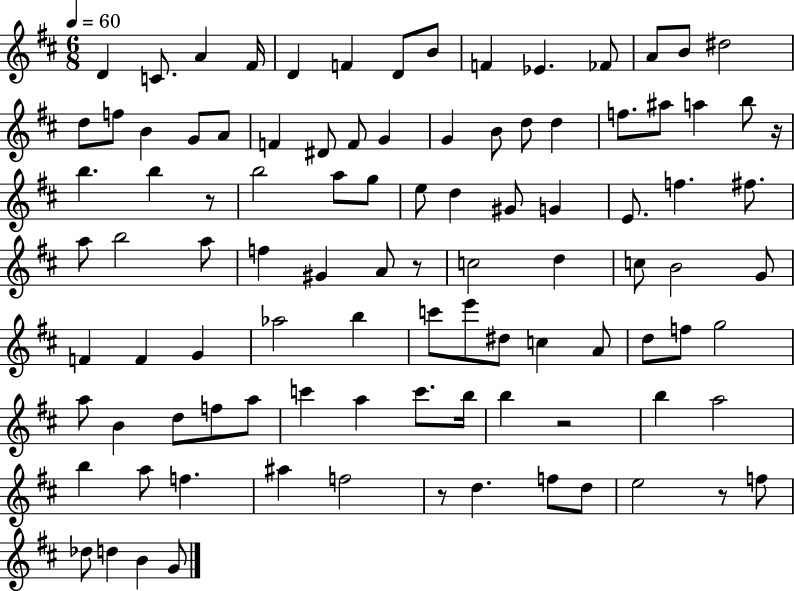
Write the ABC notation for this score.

X:1
T:
M:6/8
L:1/8
Q:1/4=60
K:D
D2 =C3/2 A2 F/2 | D2 =F2 D B | =F2 _E3 _F | A B ^d4 |
d =f B2 G A | =F2 ^D =F G2 | G2 B d d2 | =f3/2 ^a =a2 b z/2 |
b3 b2 z | b4 a g | e d2 ^G =G2 | E3/2 =f3 ^f3/2 |
a b4 a | =f2 ^G2 A z | =c4 d2 | =c B4 G |
=F2 =F2 G2 | _a4 b2 | =c' e' ^d =c2 A | d =f g4 |
a B2 d =f a | =c'2 a2 =c'3/2 b/2 | b2 z4 | b2 a4 |
b2 a =f3 | ^a2 =f4 | z d3 =f d | e4 z =f |
_d =d2 B2 G |]